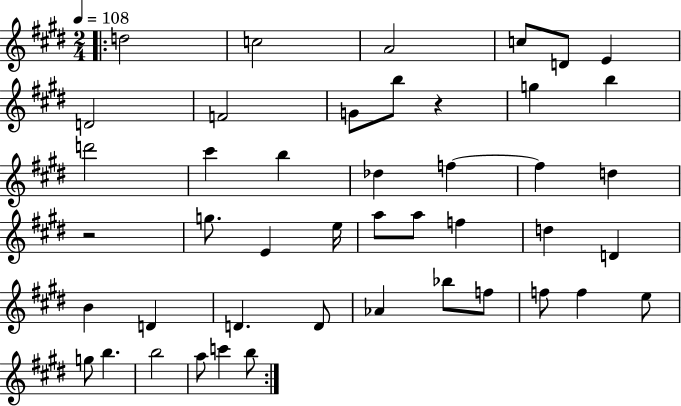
D5/h C5/h A4/h C5/e D4/e E4/q D4/h F4/h G4/e B5/e R/q G5/q B5/q D6/h C#6/q B5/q Db5/q F5/q F5/q D5/q R/h G5/e. E4/q E5/s A5/e A5/e F5/q D5/q D4/q B4/q D4/q D4/q. D4/e Ab4/q Bb5/e F5/e F5/e F5/q E5/e G5/e B5/q. B5/h A5/e C6/q B5/e